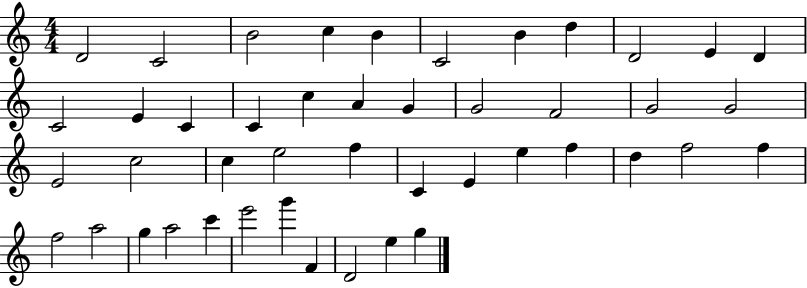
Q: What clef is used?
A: treble